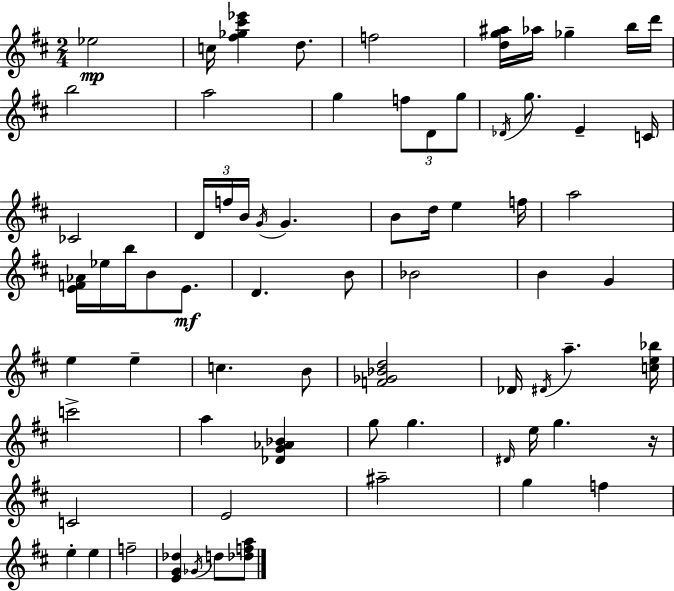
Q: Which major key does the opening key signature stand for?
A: D major